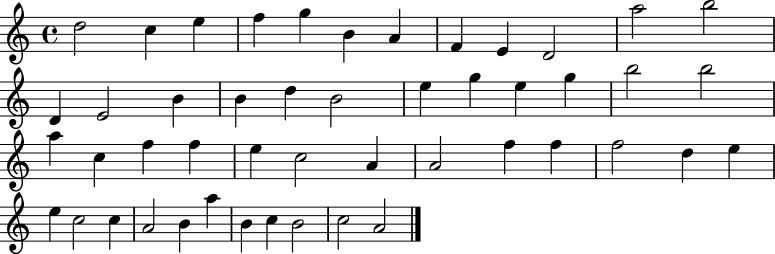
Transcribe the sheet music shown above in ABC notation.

X:1
T:
M:C
L:1/8
K:C
d4 c2 e2 | f2 g2 B2 A2 | F2 E2 D4 | a4 b4 |
D2 E4 B2 | B2 d2 B4 | e2 g2 e2 g2 | b4 b4 |
a2 c2 f2 f2 | e2 c4 A2 | A4 f2 f2 | f4 d2 e2 |
e2 c4 c2 | A4 B2 a2 | B2 c2 B4 | c4 A4 |]